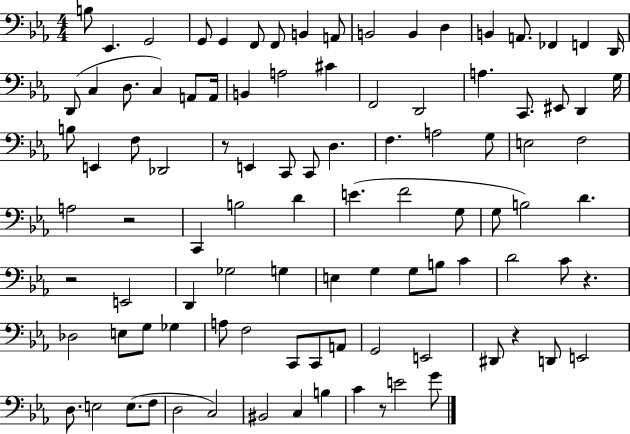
X:1
T:
M:4/4
L:1/8
K:Eb clef=bass
=B, E,,3 G,,4 | G,, G,,2 F,, F,, =B,,2 =A,, | =B,,4 =B,,2 D,2 | =B,,2 =A,,3/2 _F,,2 =F,,2 D,,/2 |
(D,, C,2 D,3/2 C,2) =A,, =A,,/2 | =B,,2 =A,4 ^C2 | F,,4 D,,4 | =A,3 C,,3/2 ^E,, D,,2 G,/2 |
=B, =E,,2 F, _D,,4 | z =E,,2 C,, C,, D,3 | F,3 =A,4 G, | =E,4 F,4 |
=A,4 z4 | C,,2 =B,4 D2 | (=E3 F4 G, | G, =B,4) D3 |
z4 =E,,4 | D,,2 _G,4 =G,2 | =E,2 G,2 G, =B, C2 | D4 C z3 |
_D,4 =E, G, _G,2 | =A, F,4 C,, C,, =A,, | G,,4 =E,,4 | ^D,, z2 =D,, =E,,4 |
D,3/2 =E,4 (=E,3/2 F, | D,4 C,4) | ^B,,4 C,2 =B,2 | C2 z =E4 G |]